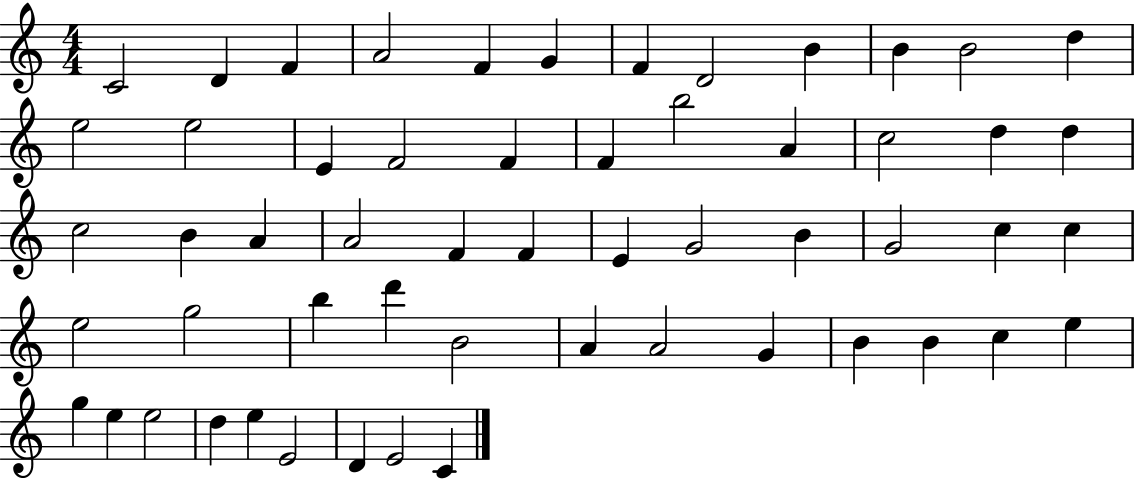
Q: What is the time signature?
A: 4/4